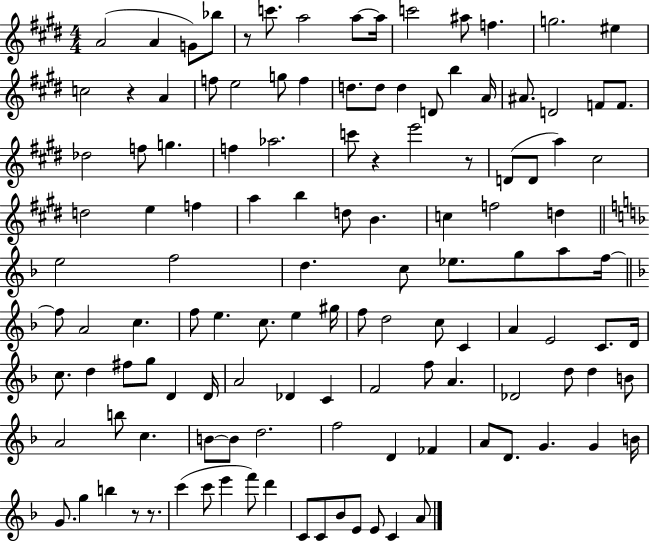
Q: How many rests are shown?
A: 6